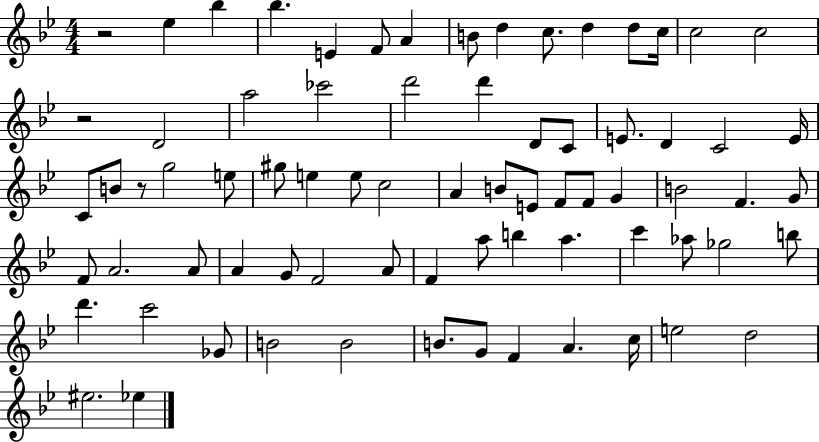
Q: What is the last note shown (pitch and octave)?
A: Eb5